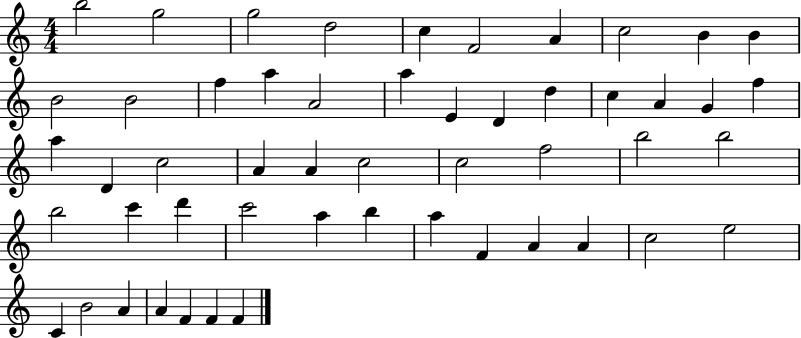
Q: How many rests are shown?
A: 0